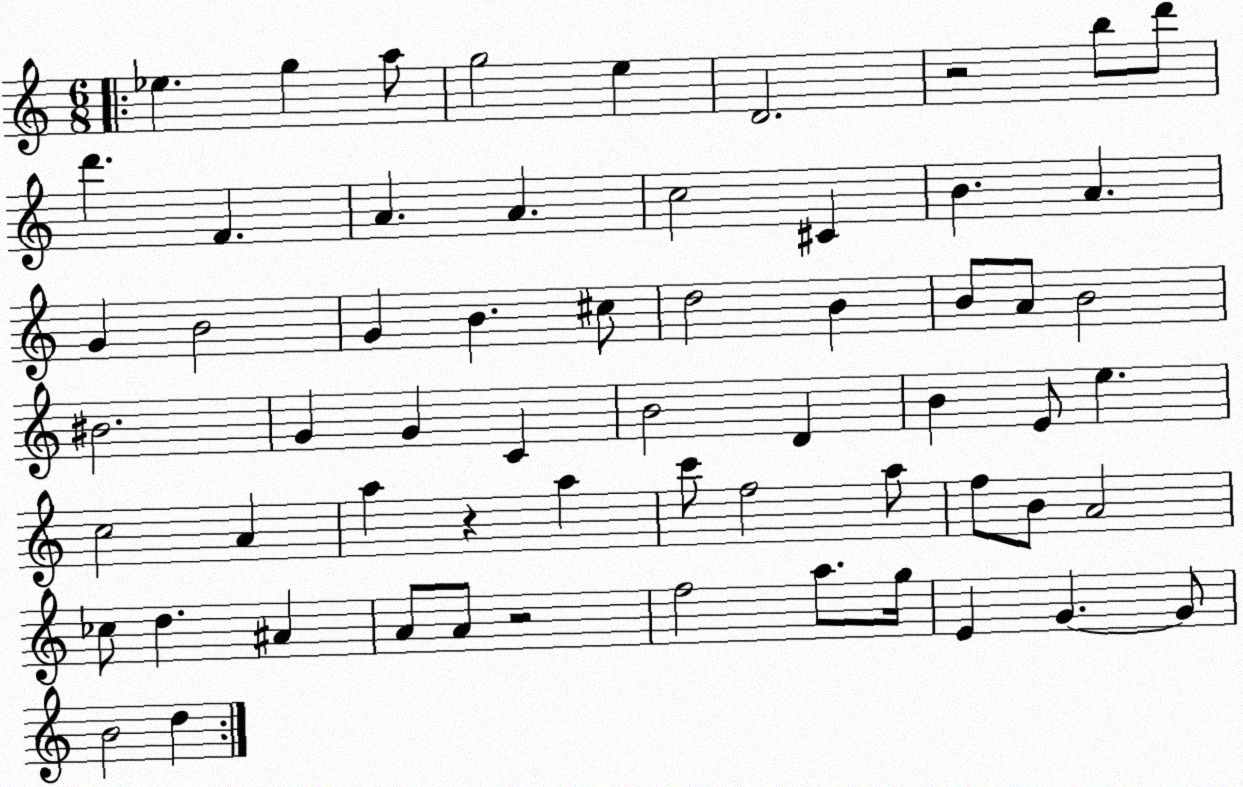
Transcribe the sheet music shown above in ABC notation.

X:1
T:
M:6/8
L:1/8
K:C
|: _e3 g2 a | g4 e2 | D6 | z4 b d' |
d'3 F3 | A3 A3 | c4 ^C2 | B3 A3 |
G2 B4 | G2 B3 ^c | d4 B2 | B A B4 |
^B6 | G2 G2 C2 | B4 D2 | B2 E e3 |
c4 A2 | a2 z2 a2 | c' f4 a | f B A4 |
_c d3 ^A2 | A A z4 | f4 a3/2 g/2 | E2 G3- G |
B4 d2 :|